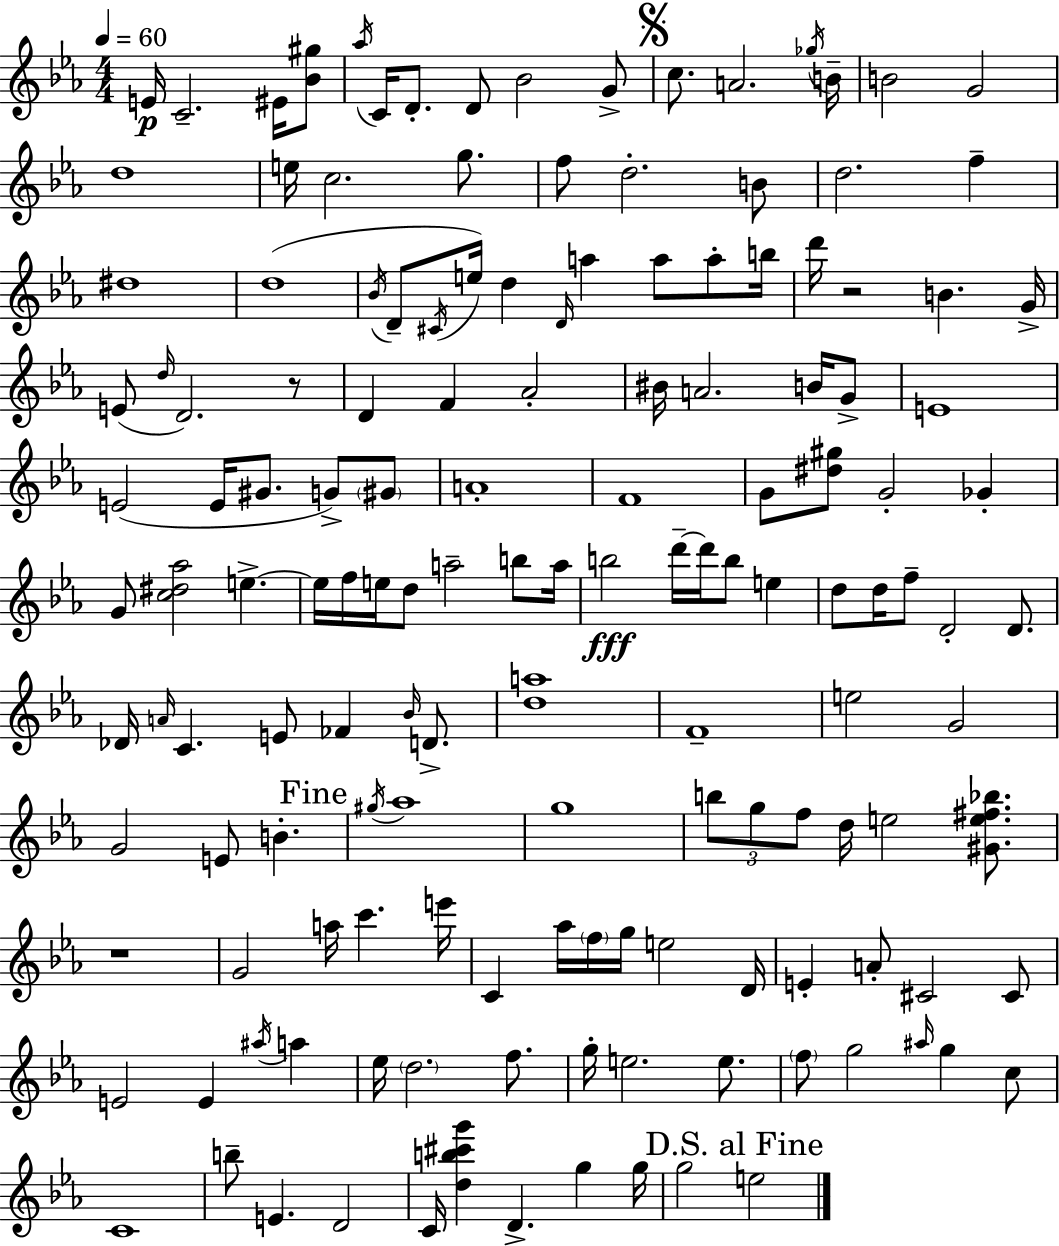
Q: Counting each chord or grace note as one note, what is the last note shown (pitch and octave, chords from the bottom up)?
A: E5